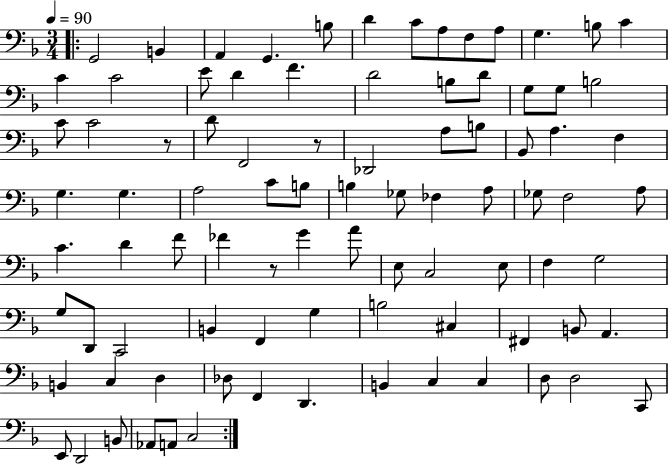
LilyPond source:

{
  \clef bass
  \numericTimeSignature
  \time 3/4
  \key f \major
  \tempo 4 = 90
  \repeat volta 2 { \bar ".|:" g,2 b,4 | a,4 g,4. b8 | d'4 c'8 a8 f8 a8 | g4. b8 c'4 | \break c'4 c'2 | e'8 d'4 f'4. | d'2 b8 d'8 | g8 g8 b2 | \break c'8 c'2 r8 | d'8 f,2 r8 | des,2 a8 b8 | bes,8 a4. f4 | \break g4. g4. | a2 c'8 b8 | b4 ges8 fes4 a8 | ges8 f2 a8 | \break c'4. d'4 f'8 | fes'4 r8 g'4 a'8 | e8 c2 e8 | f4 g2 | \break g8 d,8 c,2 | b,4 f,4 g4 | b2 cis4 | fis,4 b,8 a,4. | \break b,4 c4 d4 | des8 f,4 d,4. | b,4 c4 c4 | d8 d2 c,8 | \break e,8 d,2 b,8 | aes,8 a,8 c2 | }
}